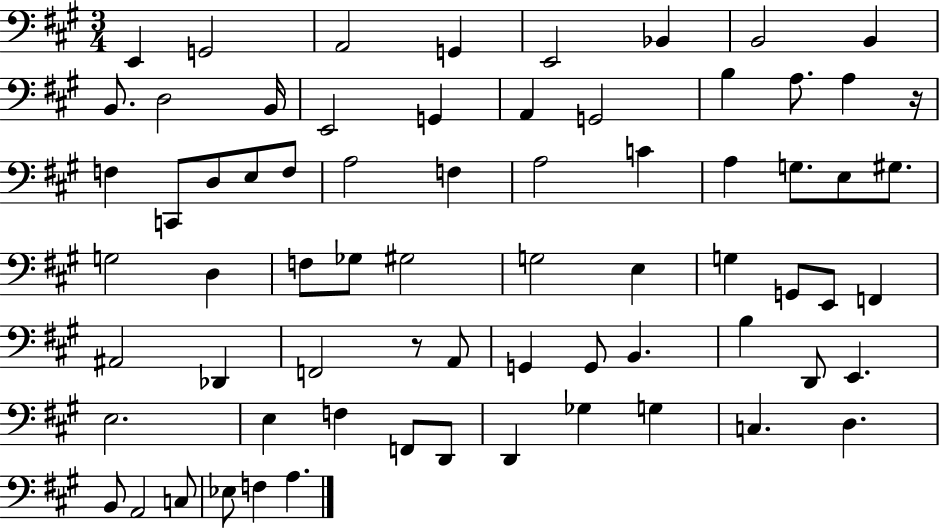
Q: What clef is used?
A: bass